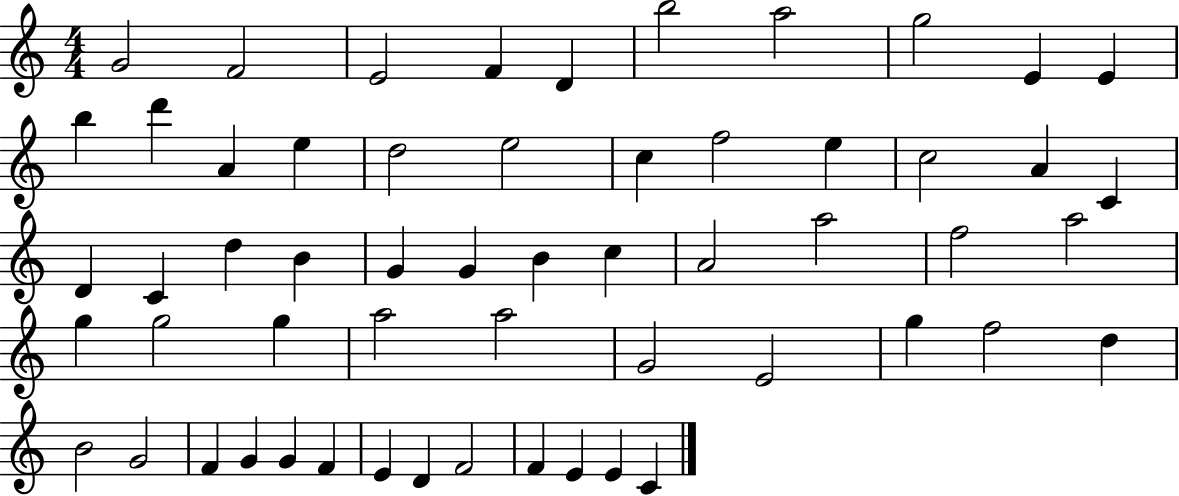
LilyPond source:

{
  \clef treble
  \numericTimeSignature
  \time 4/4
  \key c \major
  g'2 f'2 | e'2 f'4 d'4 | b''2 a''2 | g''2 e'4 e'4 | \break b''4 d'''4 a'4 e''4 | d''2 e''2 | c''4 f''2 e''4 | c''2 a'4 c'4 | \break d'4 c'4 d''4 b'4 | g'4 g'4 b'4 c''4 | a'2 a''2 | f''2 a''2 | \break g''4 g''2 g''4 | a''2 a''2 | g'2 e'2 | g''4 f''2 d''4 | \break b'2 g'2 | f'4 g'4 g'4 f'4 | e'4 d'4 f'2 | f'4 e'4 e'4 c'4 | \break \bar "|."
}